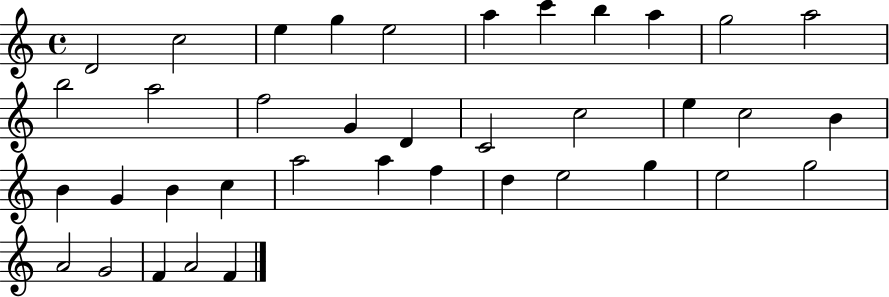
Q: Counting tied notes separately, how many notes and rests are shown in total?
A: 38